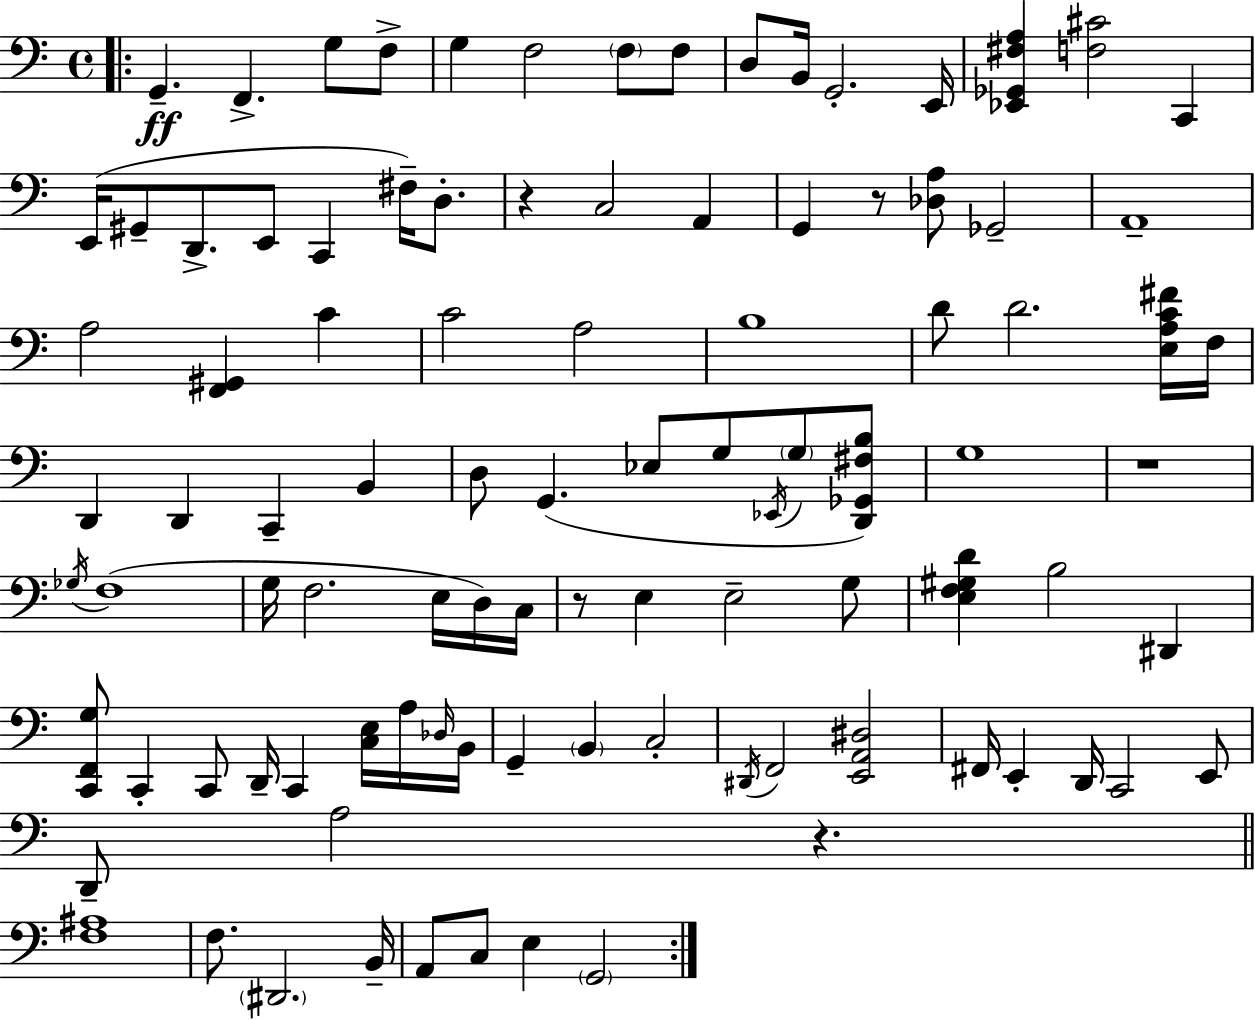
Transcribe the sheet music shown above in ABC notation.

X:1
T:
M:C
L:1/8
K:C clef=bass
|: !ff!!tenuto!G,,3 !accent!F,,3 G, !accent!F, | G,2 F,4 F, F, | D, B,,/2 .G,,6 E,,/2 | [_E,,_G,,^F,A,]2 [=F,^C]4 =C,,2 |
(E,,/2 !tenuto!^G,, !accent!D,,3/2 E,, C,,2 !tenuto!^F,/2) .D,3/2 | z2 C,4 A,,2 | G,,2 z [_D,A,] !tenuto!_G,,4 | !tenuto!A,,8 |
A,4 [F,,^G,,]2 C2 | C4 A,4 | B,8 | D D6 [E,A,C^F]/2 =F,/2 |
D,,2 D,,2 !tenuto!C,,2 B,,2 | D, (G,,3 _E, G, {/_E,,/2} G, [D,,_G,,^F,B,]) | G,8 | z8 |
{/_G,/2} (F,8 | G,/2 F,6 E,/2 D,/2) C,/2 | z E,2 !tenuto!E,4 G, | [E,F,^G,D]2 B,4 ^D,,2 |
[C,,F,,G,] .C,,2 C,, !tenuto!D,,/2 C,,2 [C,E,]/2 A,/2 {_D,/2} B,,/2 | !tenuto!G,,2 B,,2 .C,4 | {/^D,,/2} F,,4 [E,,A,,^D,]4 | ^F,,/2 .E,,2 D,,/2 C,,4 E,, |
!tenuto!D,, A,4 z3 ||
K:C clef=bass
[F,^A,]8 | F,3/2 ^D,,6 !tenuto!B,,/2 | A,, C, E,2 G,,4 :|